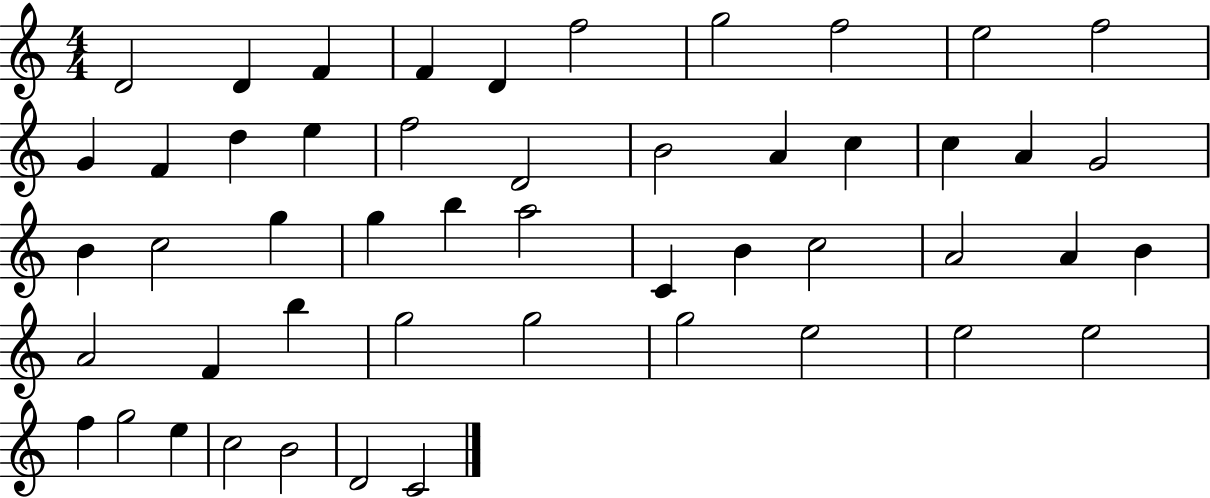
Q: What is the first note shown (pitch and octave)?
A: D4